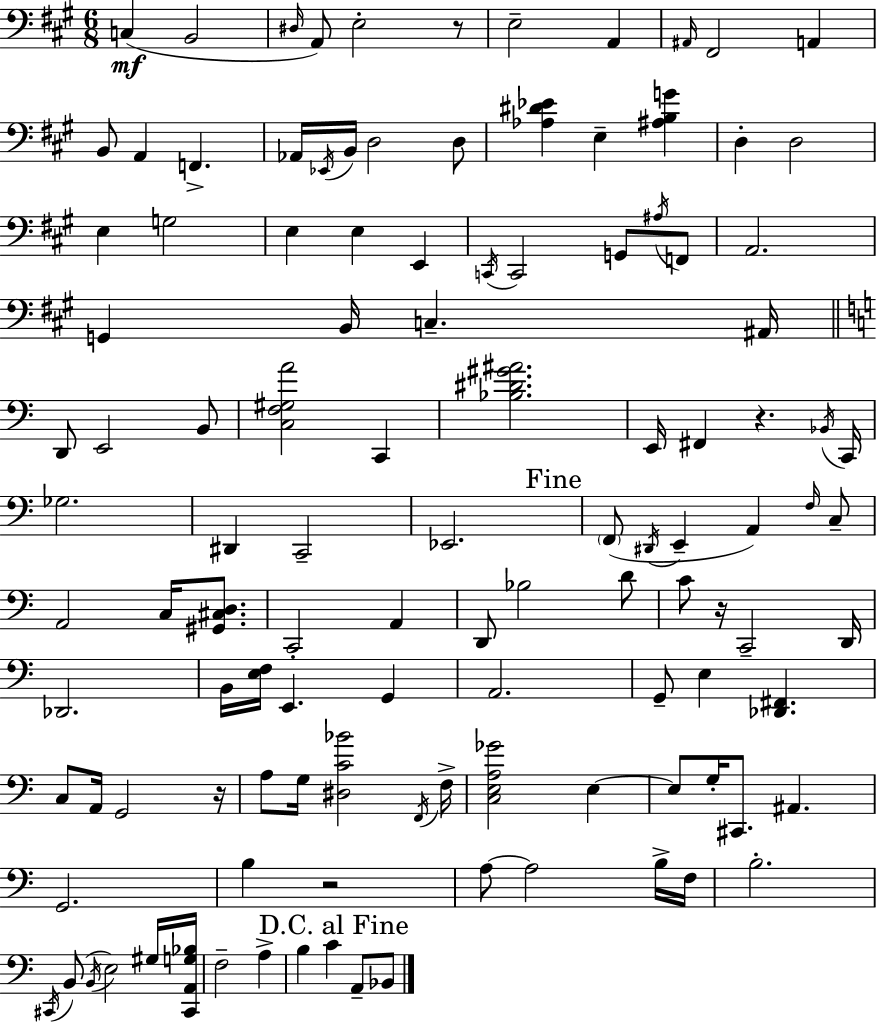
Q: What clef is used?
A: bass